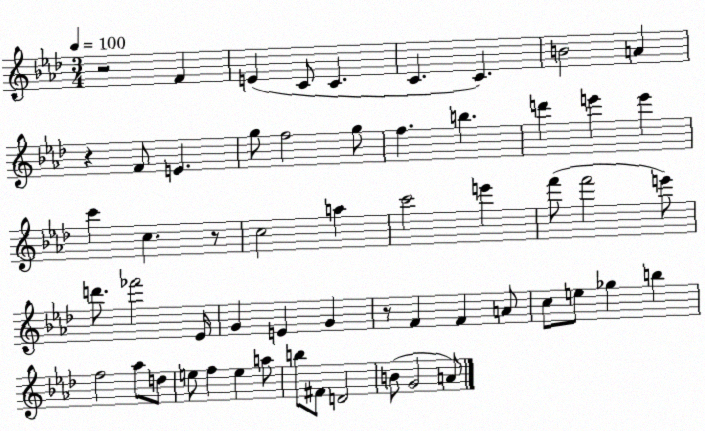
X:1
T:
M:3/4
L:1/8
Q:1/4=100
K:Ab
z4 F2 | (=E2 C C3 | C3 C3) | =B4 =A2 |
z2 F =E3 | g f4 g | f3 =b3 | =d'2 =e'2 =e'2 |
c'2 c3 z | c4 =a2 | c'4 =e'2 | (f' f'4 =e') |
=d'3/2 _f'4 E/2 | G2 =E2 G2 | z F2 F2 =A | c =e _g2 =b2 |
f4 a =d | =e f2 =e2 =a | =b ^F =D4 | (=B G4 =A) |]